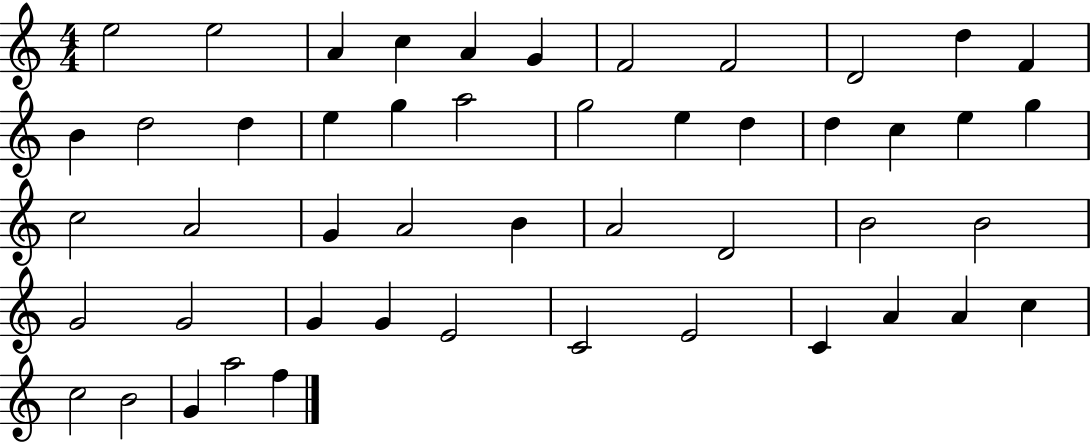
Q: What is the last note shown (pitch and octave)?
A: F5